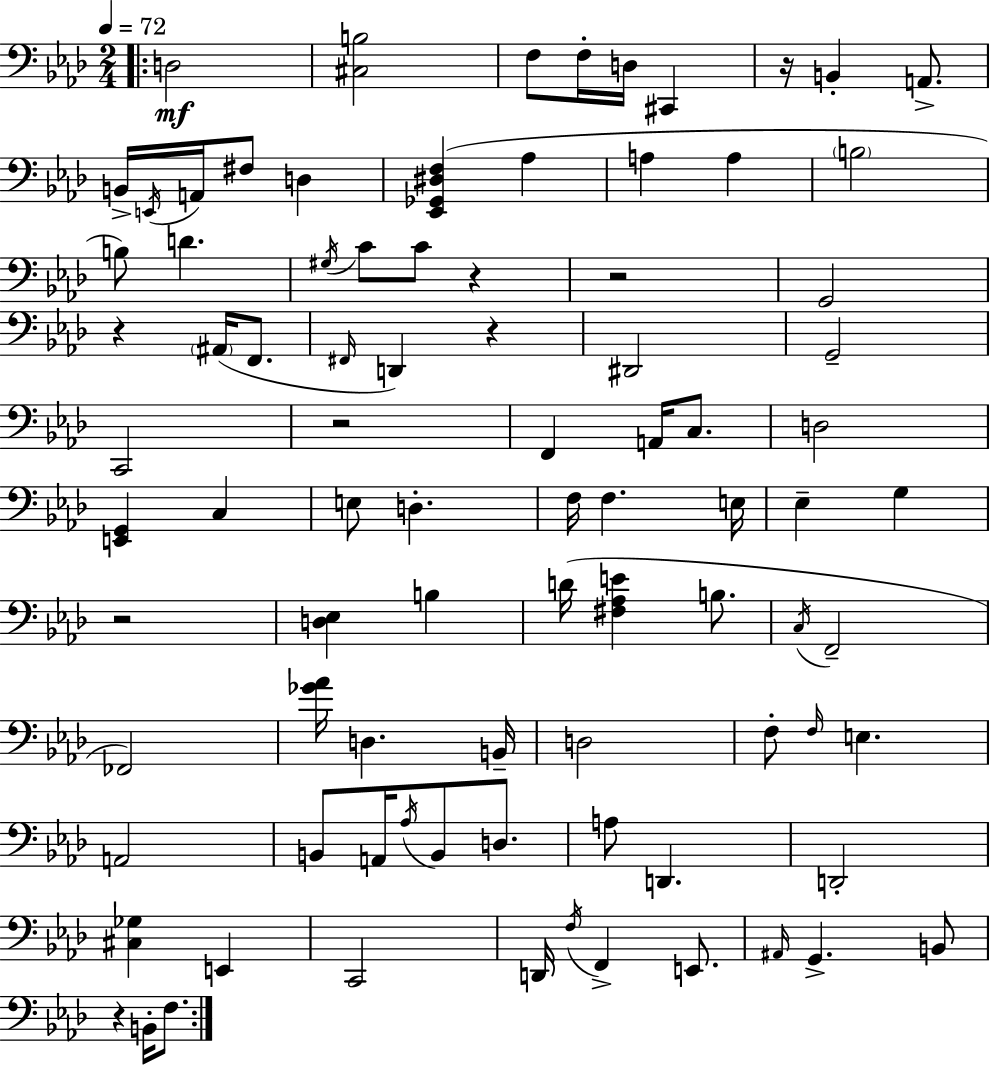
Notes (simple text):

D3/h [C#3,B3]/h F3/e F3/s D3/s C#2/q R/s B2/q A2/e. B2/s {E2/s} A2/s F#3/e D3/q [Eb2,Gb2,D#3,F3]/q Ab3/q A3/q A3/q B3/h B3/e D4/q. {G#3/s} C4/e C4/e R/q R/h G2/h R/q A#2/s F2/e. {F#2/s} D2/q R/q D#2/h G2/h C2/h R/h F2/q A2/s C3/e. D3/h [E2,G2]/q C3/q E3/e D3/q. F3/s F3/q. E3/s Eb3/q G3/q R/h [D3,Eb3]/q B3/q D4/s [F#3,Ab3,E4]/q B3/e. {C3/s} F2/h Fb2/h [Gb4,Ab4]/s D3/q. B2/s D3/h F3/e {F3/s} E3/q. A2/h B2/e A2/s {Ab3/s} B2/e D3/e. A3/e D2/q. D2/h [C#3,Gb3]/q E2/q C2/h D2/s {F3/s} F2/q E2/e. {A#2/s} G2/q. B2/e R/q B2/s F3/e.